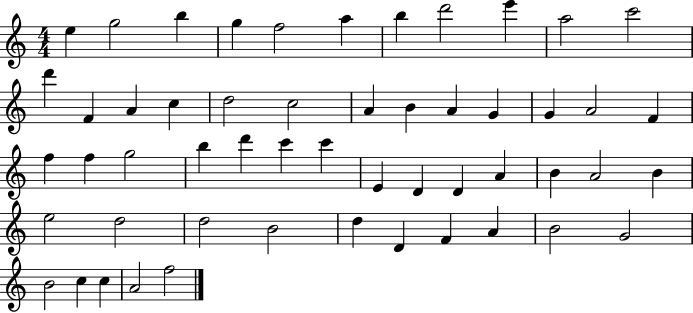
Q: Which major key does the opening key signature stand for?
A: C major